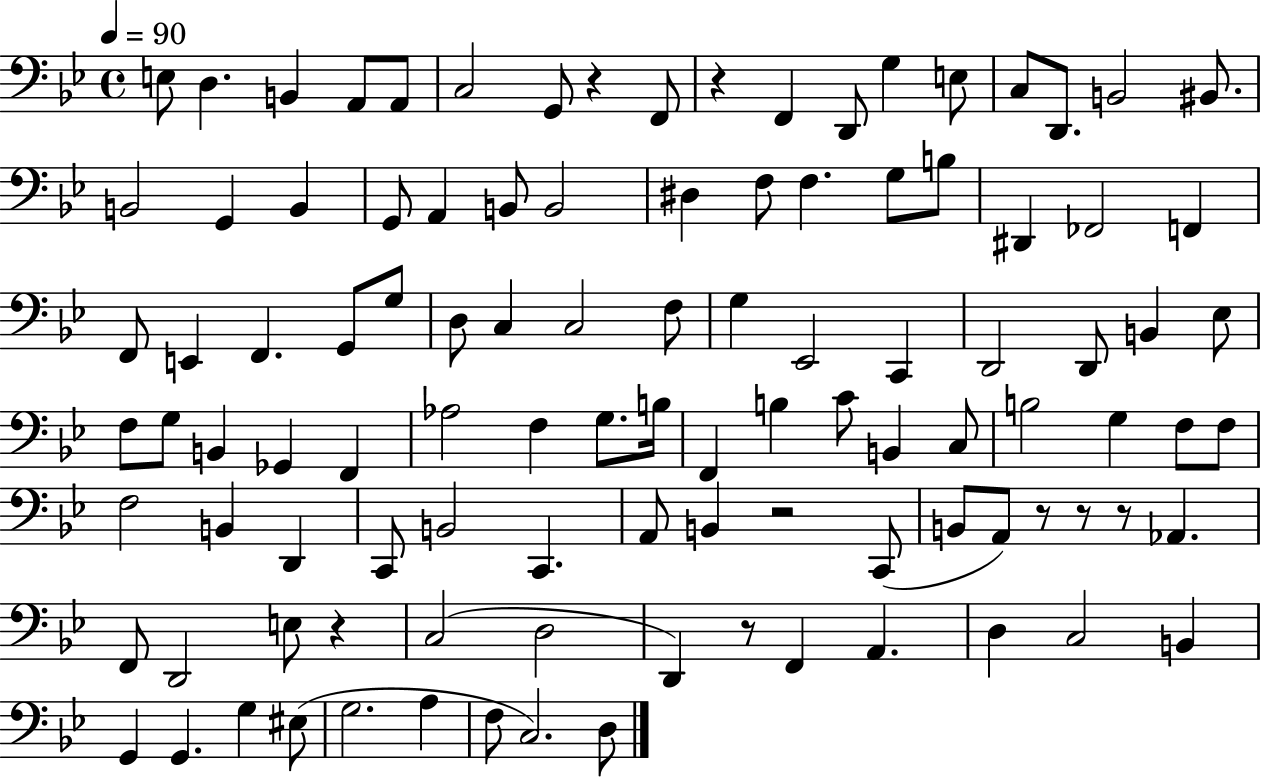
E3/e D3/q. B2/q A2/e A2/e C3/h G2/e R/q F2/e R/q F2/q D2/e G3/q E3/e C3/e D2/e. B2/h B#2/e. B2/h G2/q B2/q G2/e A2/q B2/e B2/h D#3/q F3/e F3/q. G3/e B3/e D#2/q Fb2/h F2/q F2/e E2/q F2/q. G2/e G3/e D3/e C3/q C3/h F3/e G3/q Eb2/h C2/q D2/h D2/e B2/q Eb3/e F3/e G3/e B2/q Gb2/q F2/q Ab3/h F3/q G3/e. B3/s F2/q B3/q C4/e B2/q C3/e B3/h G3/q F3/e F3/e F3/h B2/q D2/q C2/e B2/h C2/q. A2/e B2/q R/h C2/e B2/e A2/e R/e R/e R/e Ab2/q. F2/e D2/h E3/e R/q C3/h D3/h D2/q R/e F2/q A2/q. D3/q C3/h B2/q G2/q G2/q. G3/q E#3/e G3/h. A3/q F3/e C3/h. D3/e